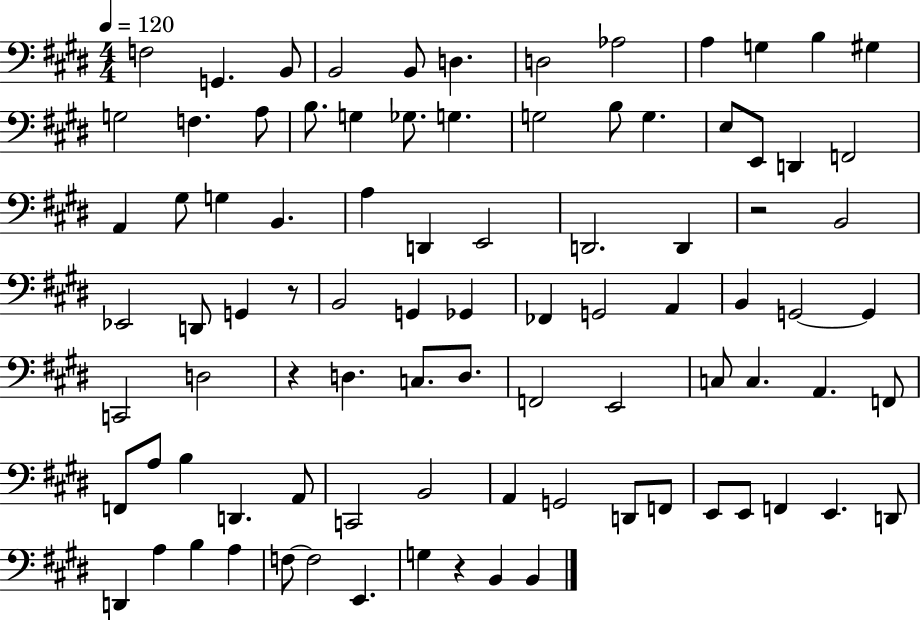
F3/h G2/q. B2/e B2/h B2/e D3/q. D3/h Ab3/h A3/q G3/q B3/q G#3/q G3/h F3/q. A3/e B3/e. G3/q Gb3/e. G3/q. G3/h B3/e G3/q. E3/e E2/e D2/q F2/h A2/q G#3/e G3/q B2/q. A3/q D2/q E2/h D2/h. D2/q R/h B2/h Eb2/h D2/e G2/q R/e B2/h G2/q Gb2/q Fb2/q G2/h A2/q B2/q G2/h G2/q C2/h D3/h R/q D3/q. C3/e. D3/e. F2/h E2/h C3/e C3/q. A2/q. F2/e F2/e A3/e B3/q D2/q. A2/e C2/h B2/h A2/q G2/h D2/e F2/e E2/e E2/e F2/q E2/q. D2/e D2/q A3/q B3/q A3/q F3/e F3/h E2/q. G3/q R/q B2/q B2/q